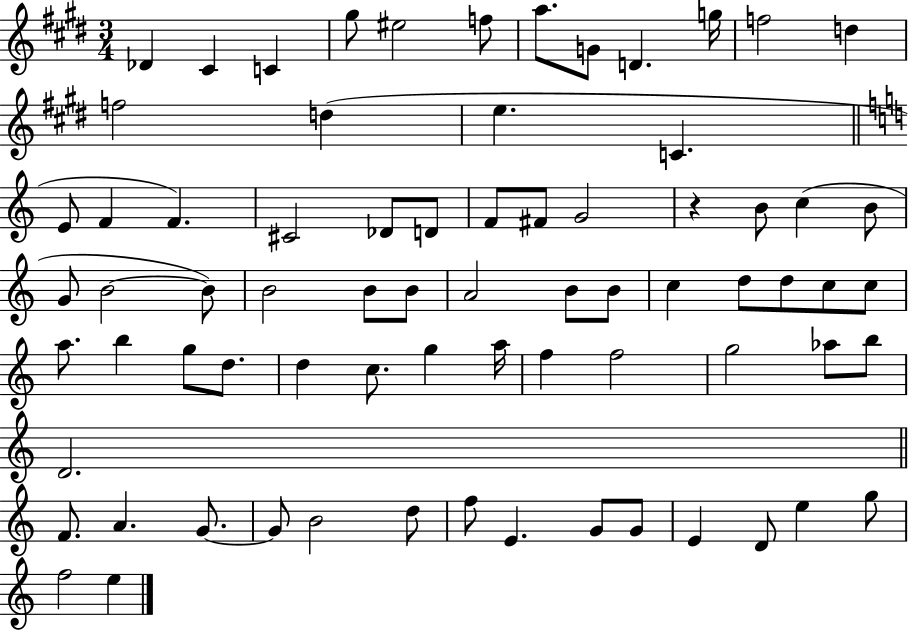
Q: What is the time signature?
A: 3/4